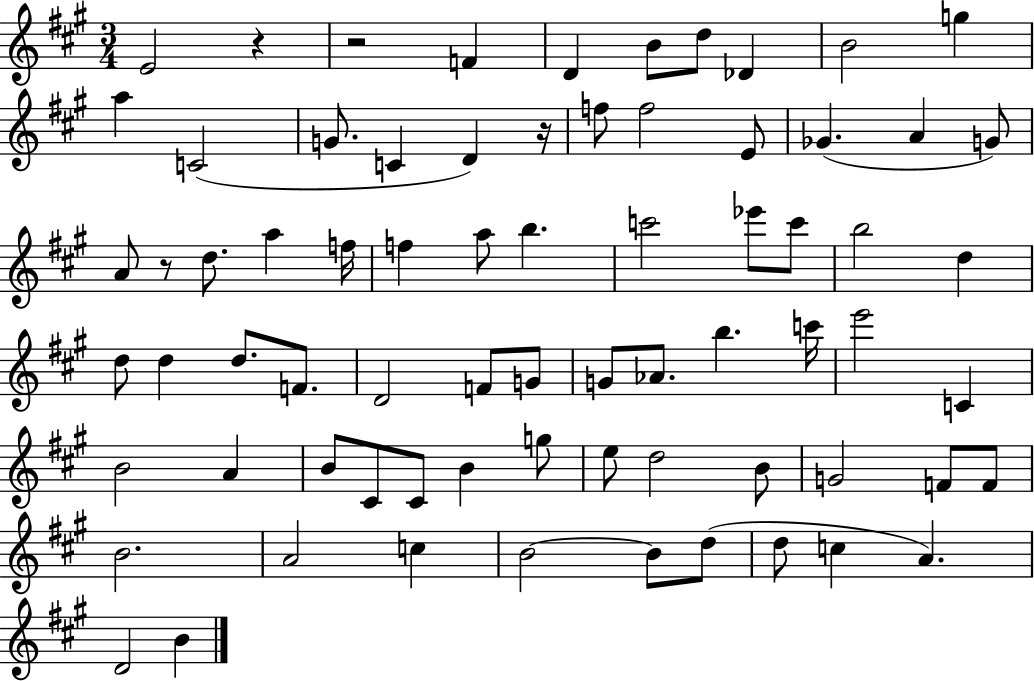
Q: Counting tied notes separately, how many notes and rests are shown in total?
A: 72